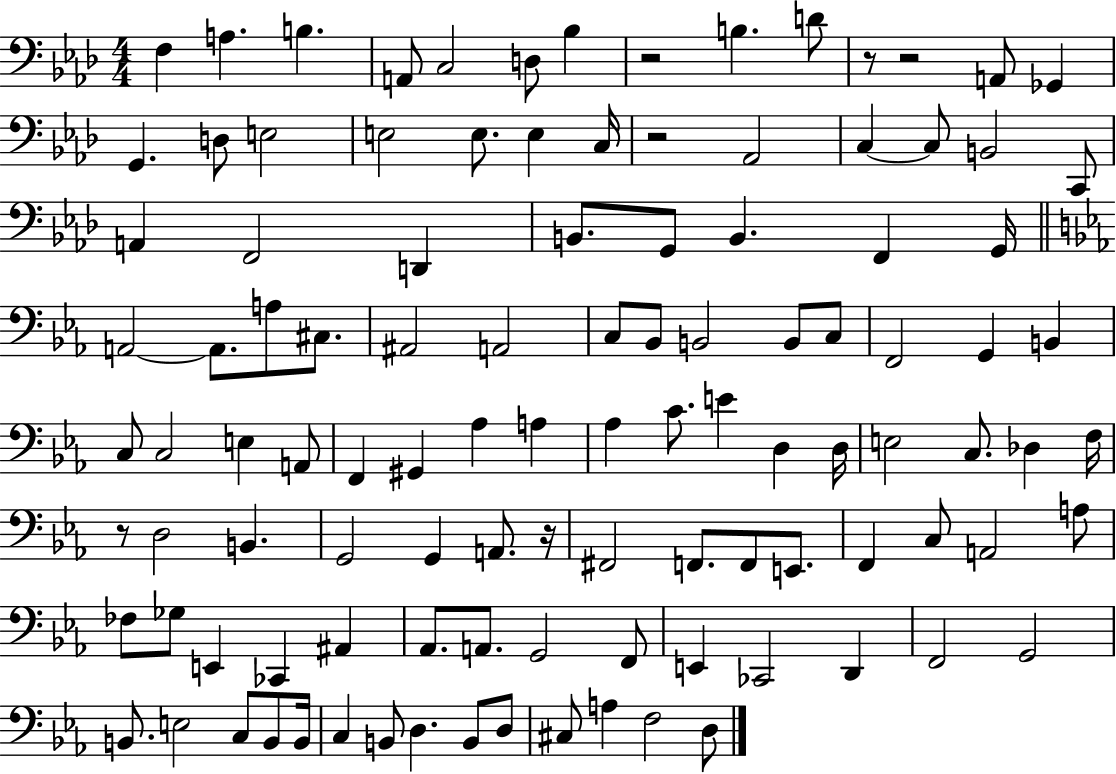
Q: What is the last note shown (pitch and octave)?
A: D3